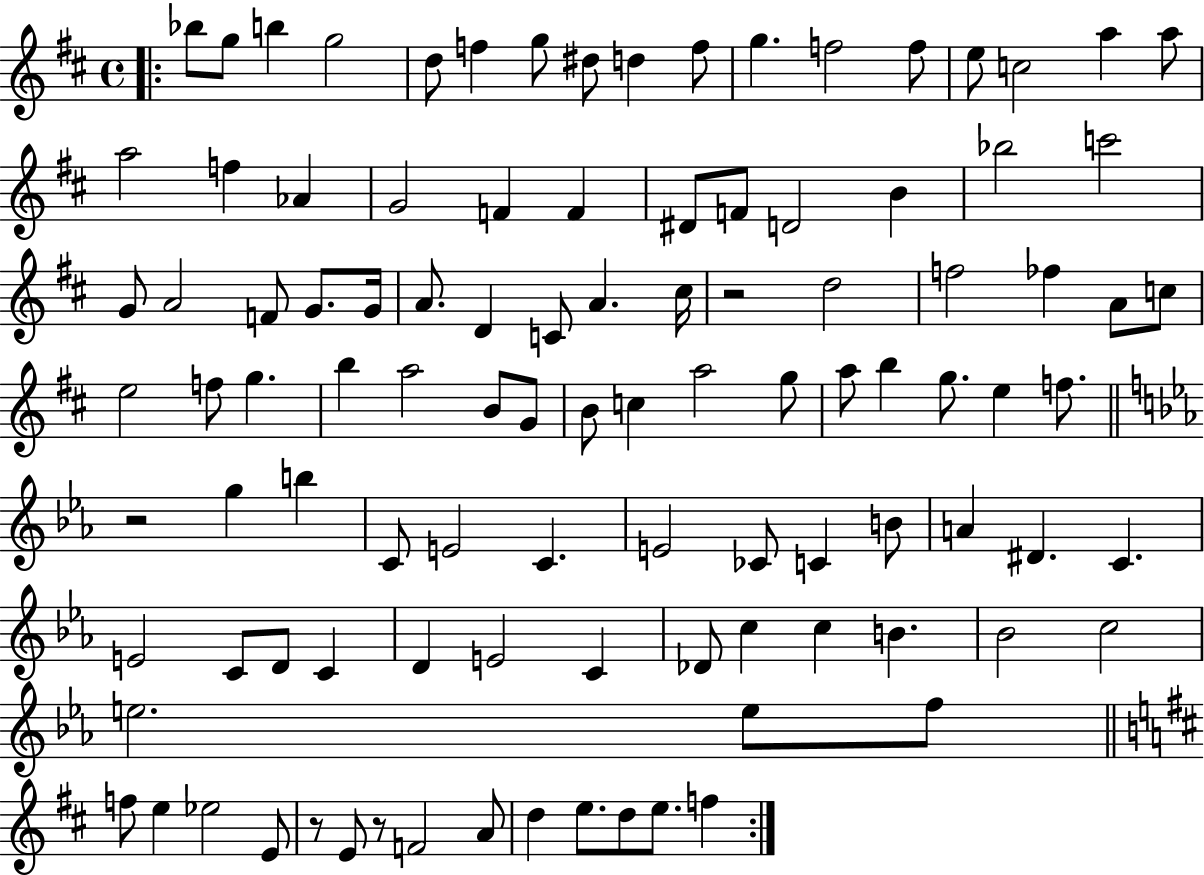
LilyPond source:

{
  \clef treble
  \time 4/4
  \defaultTimeSignature
  \key d \major
  \repeat volta 2 { \bar ".|:" bes''8 g''8 b''4 g''2 | d''8 f''4 g''8 dis''8 d''4 f''8 | g''4. f''2 f''8 | e''8 c''2 a''4 a''8 | \break a''2 f''4 aes'4 | g'2 f'4 f'4 | dis'8 f'8 d'2 b'4 | bes''2 c'''2 | \break g'8 a'2 f'8 g'8. g'16 | a'8. d'4 c'8 a'4. cis''16 | r2 d''2 | f''2 fes''4 a'8 c''8 | \break e''2 f''8 g''4. | b''4 a''2 b'8 g'8 | b'8 c''4 a''2 g''8 | a''8 b''4 g''8. e''4 f''8. | \break \bar "||" \break \key ees \major r2 g''4 b''4 | c'8 e'2 c'4. | e'2 ces'8 c'4 b'8 | a'4 dis'4. c'4. | \break e'2 c'8 d'8 c'4 | d'4 e'2 c'4 | des'8 c''4 c''4 b'4. | bes'2 c''2 | \break e''2. e''8 f''8 | \bar "||" \break \key b \minor f''8 e''4 ees''2 e'8 | r8 e'8 r8 f'2 a'8 | d''4 e''8. d''8 e''8. f''4 | }
}